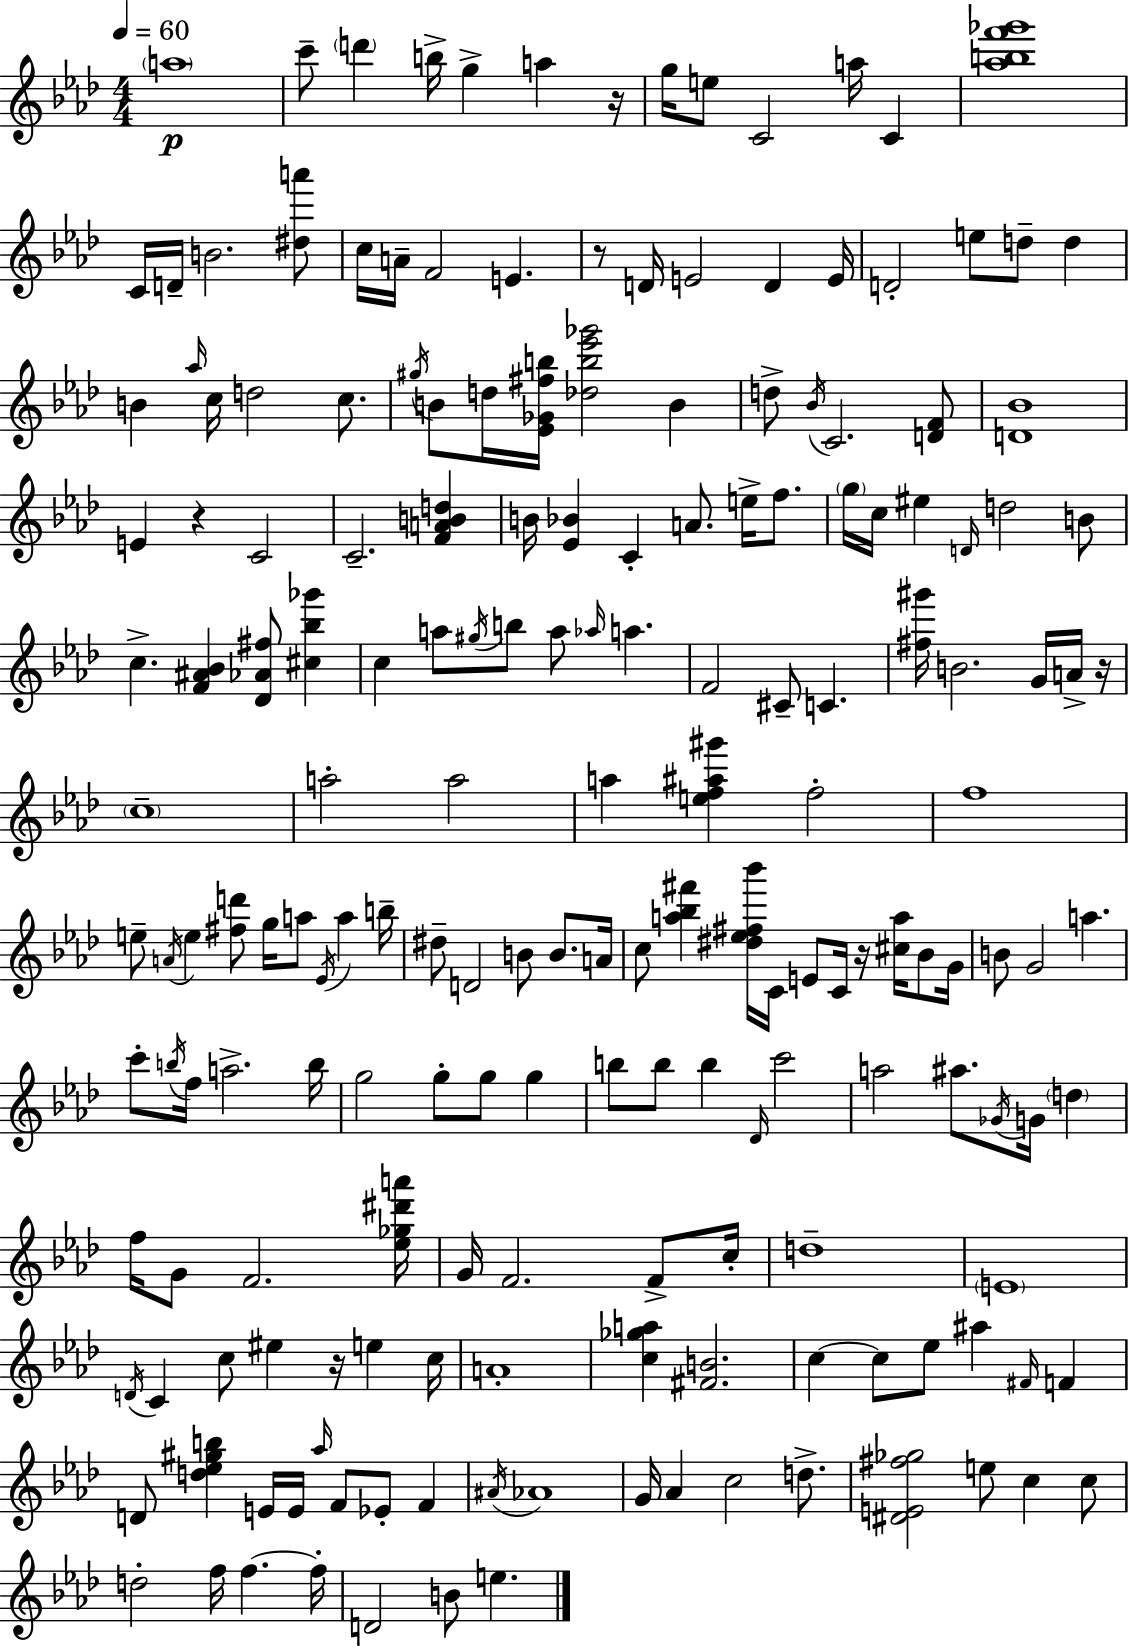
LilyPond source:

{
  \clef treble
  \numericTimeSignature
  \time 4/4
  \key f \minor
  \tempo 4 = 60
  \parenthesize a''1\p | c'''8-- \parenthesize d'''4 b''16-> g''4-> a''4 r16 | g''16 e''8 c'2 a''16 c'4 | <aes'' b'' f''' ges'''>1 | \break c'16 d'16-- b'2. <dis'' a'''>8 | c''16 a'16-- f'2 e'4. | r8 d'16 e'2 d'4 e'16 | d'2-. e''8 d''8-- d''4 | \break b'4 \grace { aes''16 } c''16 d''2 c''8. | \acciaccatura { gis''16 } b'8 d''16 <ees' ges' fis'' b''>16 <des'' b'' ees''' ges'''>2 b'4 | d''8-> \acciaccatura { bes'16 } c'2. <d' f'>8 | <d' bes'>1 | \break e'4 r4 c'2 | c'2.-- <f' a' b' d''>4 | b'16 <ees' bes'>4 c'4-. a'8. e''16-> f''8. | \parenthesize g''16 c''16 eis''4 \grace { d'16 } d''2 b'8 | \break c''4.-> <f' ais' bes'>4 <des' aes' fis''>8 <cis'' bes'' ges'''>4 | c''4 a''8 \acciaccatura { gis''16 } b''8 a''8 \grace { aes''16 } a''4. | f'2 cis'8-- c'4. | <fis'' gis'''>16 b'2. g'16 a'16-> r16 | \break \parenthesize c''1-- | a''2-. a''2 | a''4 <e'' f'' ais'' gis'''>4 f''2-. | f''1 | \break e''8-- \acciaccatura { a'16 } e''4 <fis'' d'''>8 g''16 a''8 \acciaccatura { ees'16 } a''4 b''16-- | dis''8-- d'2 b'8 b'8. a'16 | c''8 <a'' bes'' fis'''>4 <dis'' ees'' fis'' bes'''>16 c'16 e'8 c'16 r16 <cis'' a''>16 bes'8 g'16 | b'8 g'2 a''4. | \break c'''8-. \acciaccatura { b''16 } f''16 a''2.-> b''16 | g''2 g''8-. g''8 g''4 | b''8 b''8 b''4 \grace { des'16 } c'''2 | a''2 ais''8. \acciaccatura { ges'16 } g'16 \parenthesize d''4 | \break f''16 g'8 f'2. <ees'' ges'' dis''' a'''>16 | g'16 f'2. f'8-> c''16-. | d''1-- | \parenthesize e'1 | \break \acciaccatura { d'16 } c'4 c''8 eis''4 r16 e''4 c''16 | a'1-. | <c'' ges'' a''>4 <fis' b'>2. | c''4~ c''8 ees''8 ais''4 \grace { fis'16 } f'4 | \break d'8 <d'' ees'' gis'' b''>4 e'16 e'16 \grace { aes''16 } f'8 ees'8-. f'4 | \acciaccatura { ais'16 } aes'1 | g'16 aes'4 c''2 d''8.-> | <dis' e' fis'' ges''>2 e''8 c''4 c''8 | \break d''2-. f''16 f''4.~ f''16-. | d'2 b'8 e''4. | \bar "|."
}